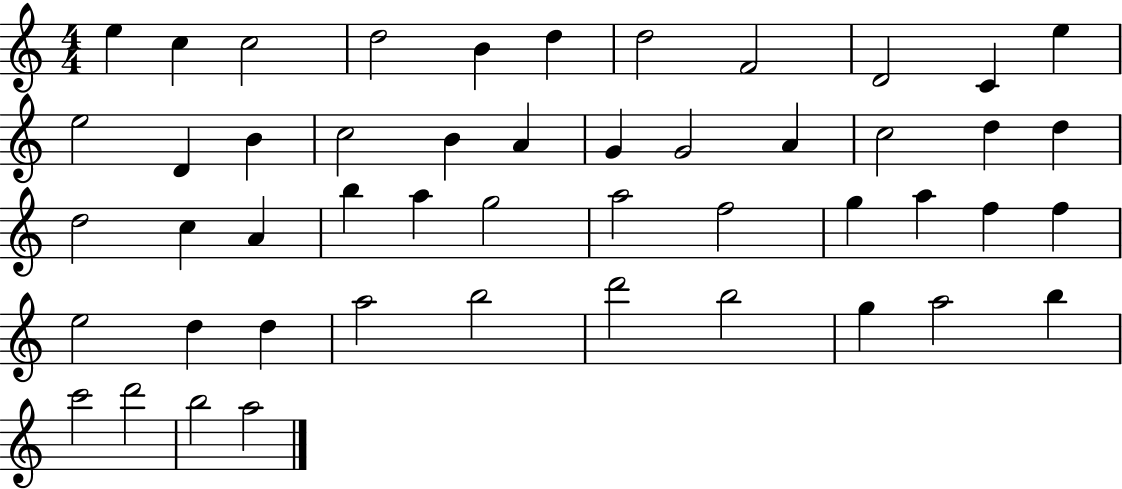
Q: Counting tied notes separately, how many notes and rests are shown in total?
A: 49